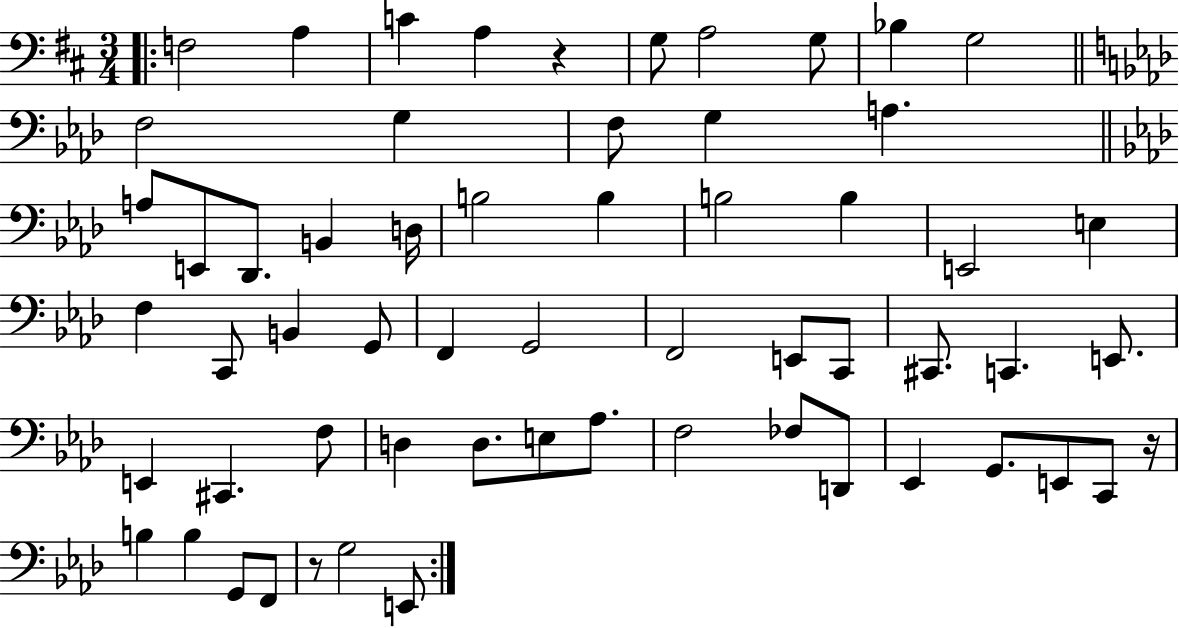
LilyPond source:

{
  \clef bass
  \numericTimeSignature
  \time 3/4
  \key d \major
  \repeat volta 2 { \bar ".|:" f2 a4 | c'4 a4 r4 | g8 a2 g8 | bes4 g2 | \break \bar "||" \break \key aes \major f2 g4 | f8 g4 a4. | \bar "||" \break \key aes \major a8 e,8 des,8. b,4 d16 | b2 b4 | b2 b4 | e,2 e4 | \break f4 c,8 b,4 g,8 | f,4 g,2 | f,2 e,8 c,8 | cis,8. c,4. e,8. | \break e,4 cis,4. f8 | d4 d8. e8 aes8. | f2 fes8 d,8 | ees,4 g,8. e,8 c,8 r16 | \break b4 b4 g,8 f,8 | r8 g2 e,8 | }
}